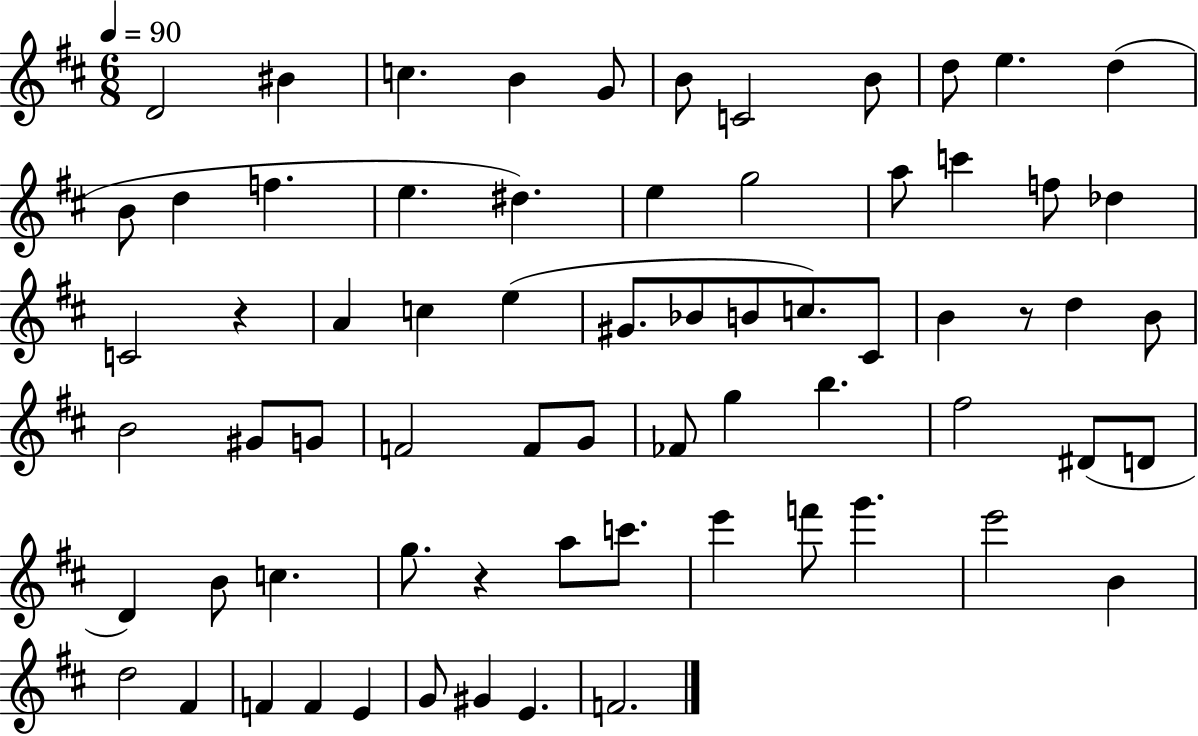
D4/h B#4/q C5/q. B4/q G4/e B4/e C4/h B4/e D5/e E5/q. D5/q B4/e D5/q F5/q. E5/q. D#5/q. E5/q G5/h A5/e C6/q F5/e Db5/q C4/h R/q A4/q C5/q E5/q G#4/e. Bb4/e B4/e C5/e. C#4/e B4/q R/e D5/q B4/e B4/h G#4/e G4/e F4/h F4/e G4/e Fb4/e G5/q B5/q. F#5/h D#4/e D4/e D4/q B4/e C5/q. G5/e. R/q A5/e C6/e. E6/q F6/e G6/q. E6/h B4/q D5/h F#4/q F4/q F4/q E4/q G4/e G#4/q E4/q. F4/h.